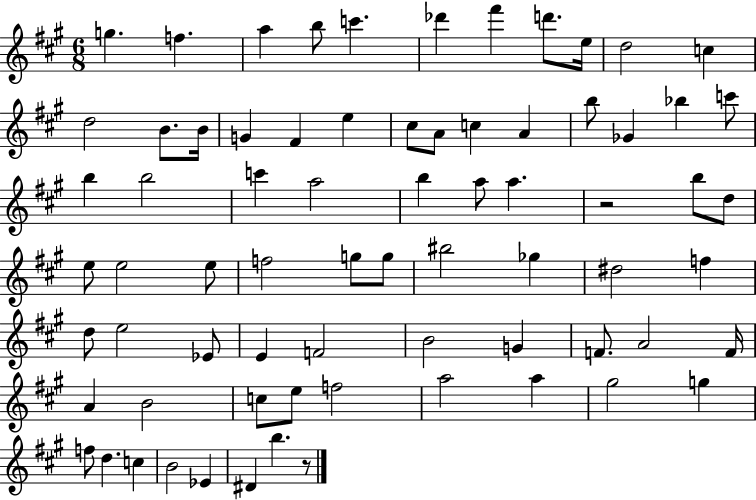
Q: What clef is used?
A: treble